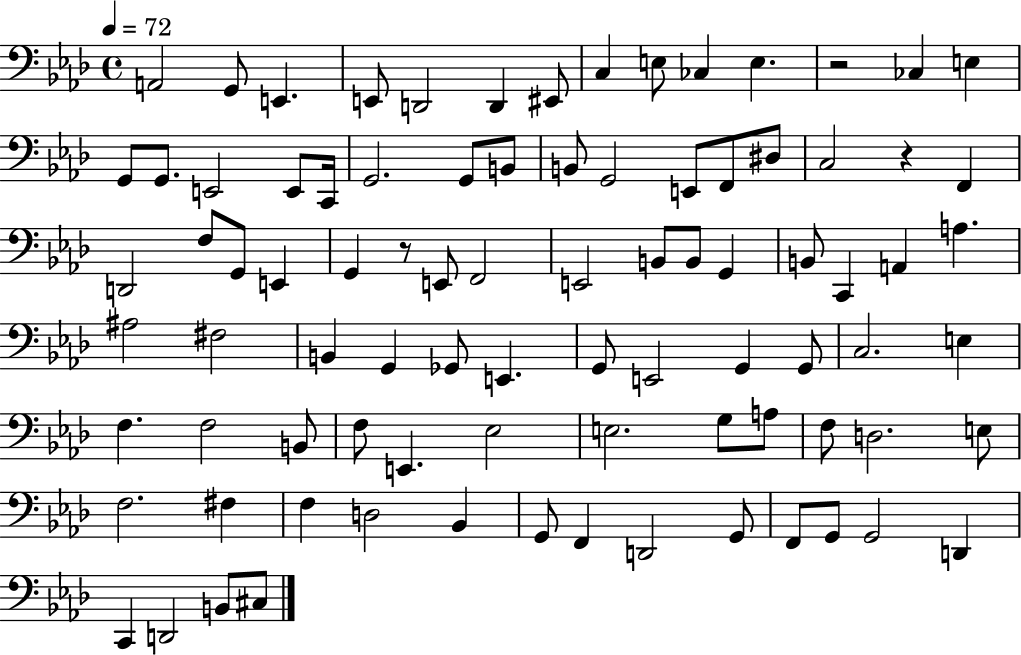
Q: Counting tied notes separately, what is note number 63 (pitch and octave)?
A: G3